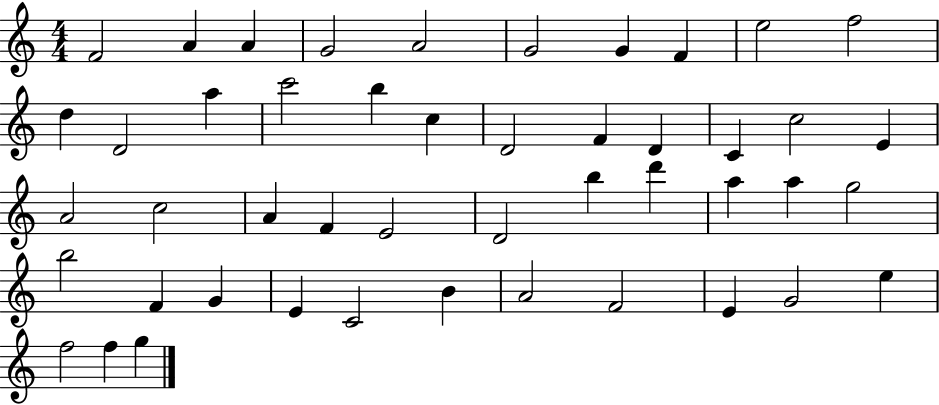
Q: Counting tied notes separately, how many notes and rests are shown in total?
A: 47